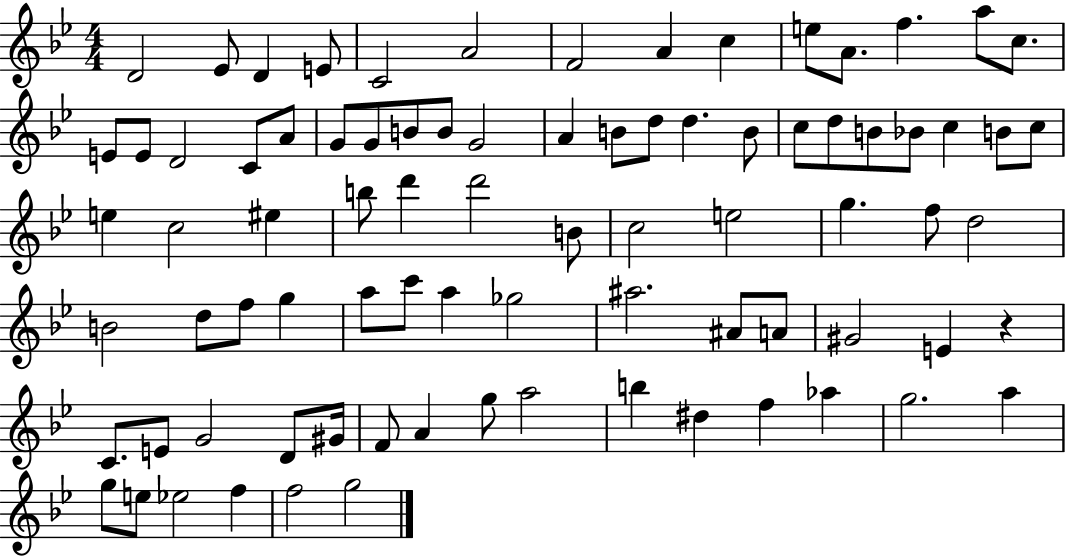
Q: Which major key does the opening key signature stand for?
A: Bb major